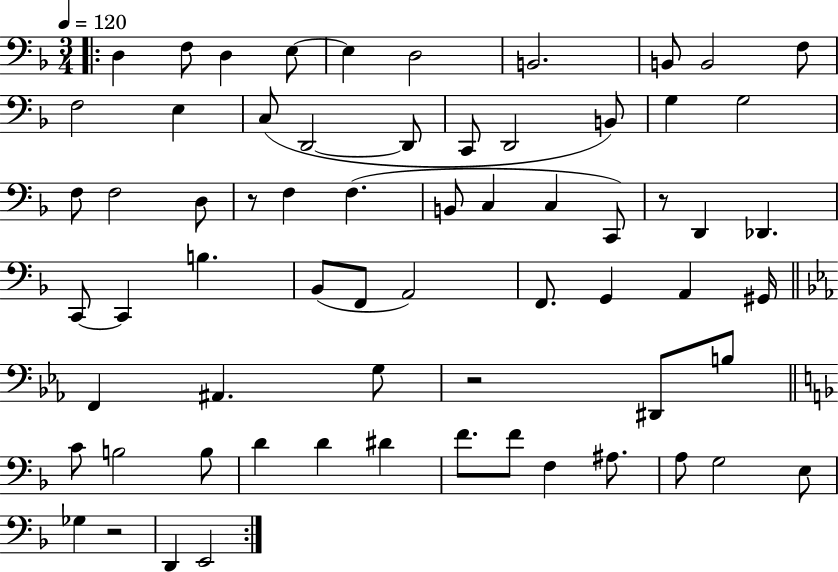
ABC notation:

X:1
T:
M:3/4
L:1/8
Q:1/4=120
K:F clef=bass
|: D,2 F, D,2 E,- | E,2 D,4 | =B,,6 | =B,, =B,,4 F, |
F,4 E,2 | (C, D,,4- D,, | C,, D,,4 =B,,) | G,2 G,4 |
F, F,4 D, | z F,2 (F,3 | =B,, C,2 C,2 C,,) | z D,,2 _D,,3 |
C,,- C,,2 =B,3 | (B,, F,, A,,4) | F,,3/2 G,,2 A,,2 ^G,,/2 ||
K:Eb clef=bass
F,,2 ^A,,3 G, | z4 ^D,, =B, ||
K:Dm clef=bass
C =B,4 =B, | D2 D2 ^D2 | F3/2 F F,2 ^A,3/2 | A, G,4 E, |
_G,2 z4 | D,,2 E,,4 :|